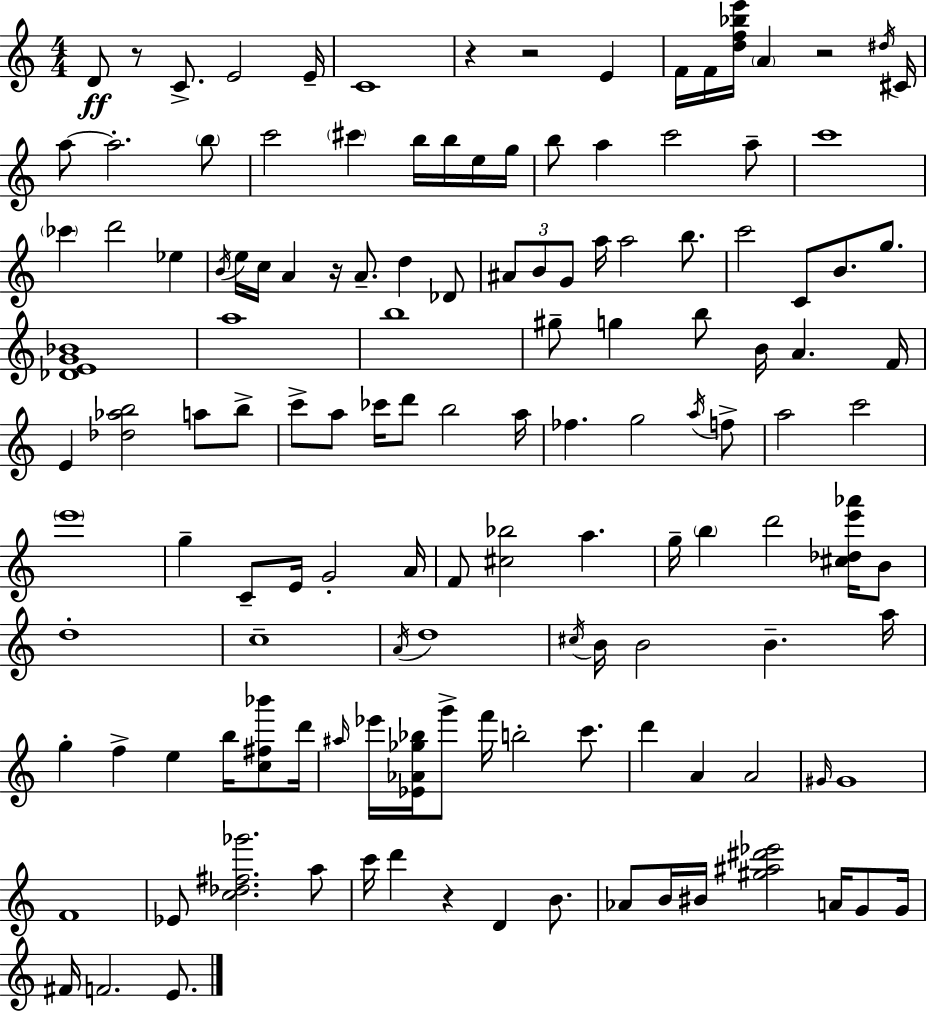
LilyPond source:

{
  \clef treble
  \numericTimeSignature
  \time 4/4
  \key a \minor
  d'8\ff r8 c'8.-> e'2 e'16-- | c'1 | r4 r2 e'4 | f'16 f'16 <d'' f'' bes'' e'''>16 \parenthesize a'4 r2 \acciaccatura { dis''16 } cis'16 | \break a''8~ a''2.-. \parenthesize b''8 | c'''2 \parenthesize cis'''4 b''16 b''16 e''16 g''16 | b''8 a''4 c'''2 a''8-- | c'''1 | \break \parenthesize ces'''4 d'''2 ees''4 | \acciaccatura { b'16 } e''16 c''16 a'4 r16 a'8.-- d''4 des'8 | \tuplet 3/2 { ais'8 b'8 g'8 } a''16 a''2 b''8. | c'''2 c'8 b'8. g''8. | \break <des' e' g' bes'>1 | a''1 | b''1 | gis''8-- g''4 b''8 b'16 a'4. f'16 | \break e'4 <des'' aes'' b''>2 a''8 b''8-> | c'''8-> a''8 ces'''16 d'''8 b''2 a''16 | fes''4. g''2 \acciaccatura { a''16 } f''8-> | a''2 c'''2 | \break \parenthesize e'''1 | g''4-- c'8-- e'16 g'2-. a'16 | f'8 <cis'' bes''>2 a''4. | g''16-- \parenthesize b''4 d'''2 <cis'' des'' e''' aes'''>16 b'8 | \break d''1-. | c''1-- | \acciaccatura { a'16 } d''1 | \acciaccatura { cis''16 } b'16 b'2 b'4.-- a''16 | \break g''4-. f''4-> e''4 b''16 <c'' fis'' bes'''>8 d'''16 | \grace { ais''16 } ees'''16 <ees' aes' ges'' bes''>16 g'''8-> f'''16 b''2-. c'''8. | d'''4 a'4 a'2 | \grace { gis'16 } gis'1 | \break f'1 | ees'8 <c'' des'' fis'' ges'''>2. a''8 | c'''16 d'''4 r4 d'4 b'8. | aes'8 b'16 bis'16 <gis'' ais'' dis''' ees'''>2 a'16 g'8 g'16 | \break fis'16 f'2. e'8. | \bar "|."
}